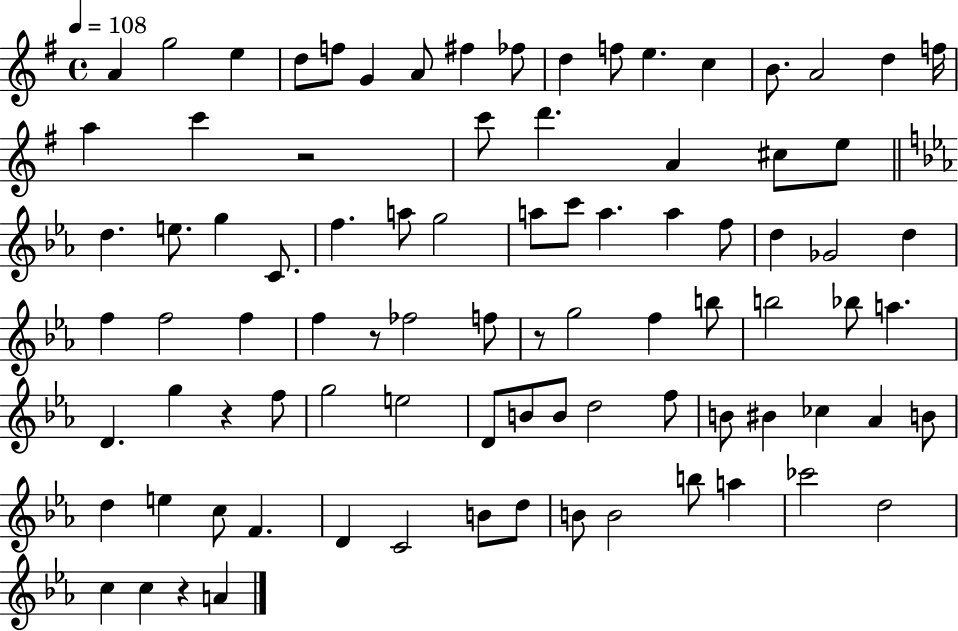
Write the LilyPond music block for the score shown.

{
  \clef treble
  \time 4/4
  \defaultTimeSignature
  \key g \major
  \tempo 4 = 108
  a'4 g''2 e''4 | d''8 f''8 g'4 a'8 fis''4 fes''8 | d''4 f''8 e''4. c''4 | b'8. a'2 d''4 f''16 | \break a''4 c'''4 r2 | c'''8 d'''4. a'4 cis''8 e''8 | \bar "||" \break \key ees \major d''4. e''8. g''4 c'8. | f''4. a''8 g''2 | a''8 c'''8 a''4. a''4 f''8 | d''4 ges'2 d''4 | \break f''4 f''2 f''4 | f''4 r8 fes''2 f''8 | r8 g''2 f''4 b''8 | b''2 bes''8 a''4. | \break d'4. g''4 r4 f''8 | g''2 e''2 | d'8 b'8 b'8 d''2 f''8 | b'8 bis'4 ces''4 aes'4 b'8 | \break d''4 e''4 c''8 f'4. | d'4 c'2 b'8 d''8 | b'8 b'2 b''8 a''4 | ces'''2 d''2 | \break c''4 c''4 r4 a'4 | \bar "|."
}